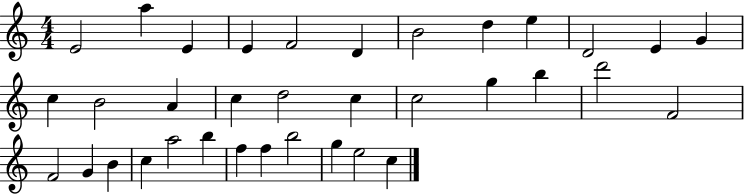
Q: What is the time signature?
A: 4/4